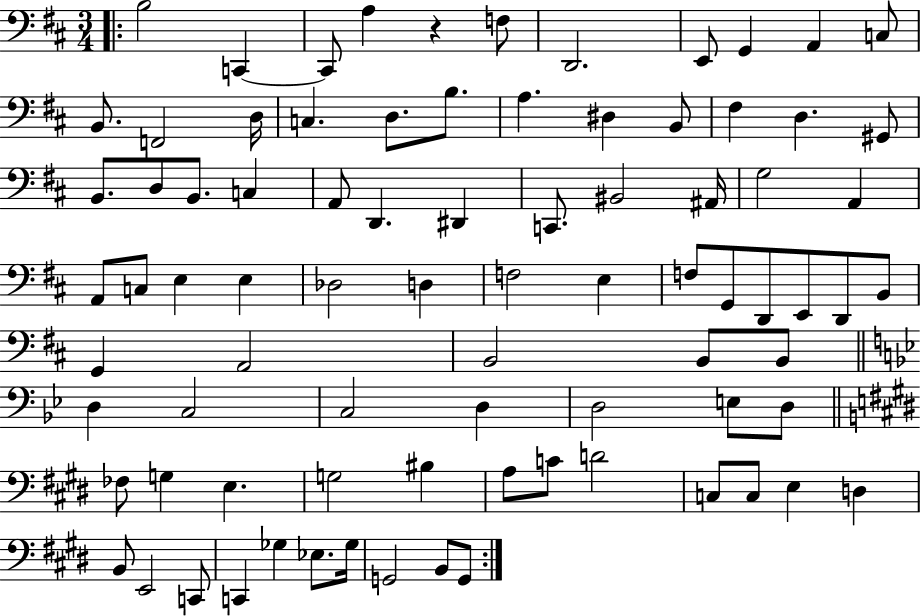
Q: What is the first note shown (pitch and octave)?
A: B3